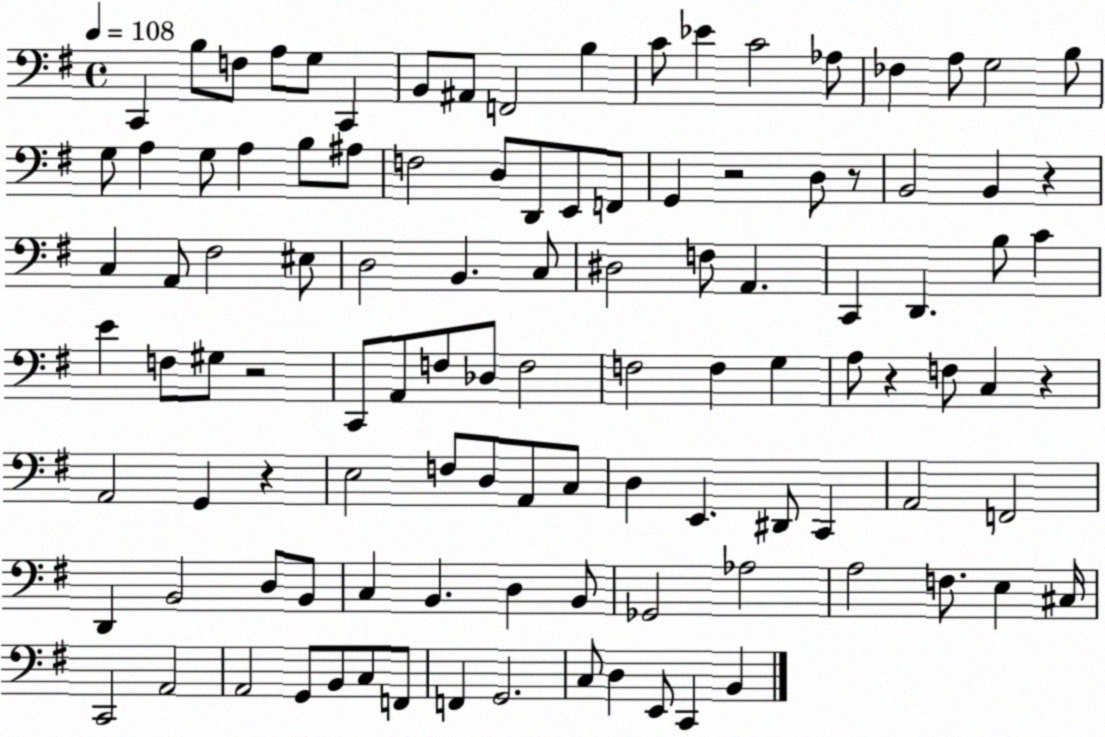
X:1
T:
M:C
L:1/8
Q:1/4=108
K:G clef=bass
C,,2 B, =F, A, G, C,,2 | B,, ^A,, =F,,4 B,2 | C _E2 C4 _A, | _F,2 A, G,4 B, |
G, A,2 G, A,2 B, ^A, | =F,4 D, D,, E,, =F,, | G,,2 z4 D, z | B,,4 B,,2 z2 |
C,2 A,, F,4 ^E, | D,4 B,,3 C, | ^D,4 =F, A,,3 | C,,2 D,,3 B, C2 |
E2 =F, ^G, z4 | C,, A,, =F, _D, =F,4 | =F,4 =F,2 G,2 | A, z2 =F, C,2 z2 |
A,,4 G,,2 z2 | E,4 =F, D, A,, C, | D,2 E,,3 ^D,, C,,2 | A,,4 =F,,4 |
D,,2 B,,4 D, B,, | C,2 B,,3 D,2 B,, | _G,,4 _A,4 | A,4 =F,3/2 E,2 ^C,/2 |
C,,4 A,,4 | A,,4 G,, B,, C, =F,, | =F,,2 G,,6 | C, D,2 E,, C,,2 B,,2 |]